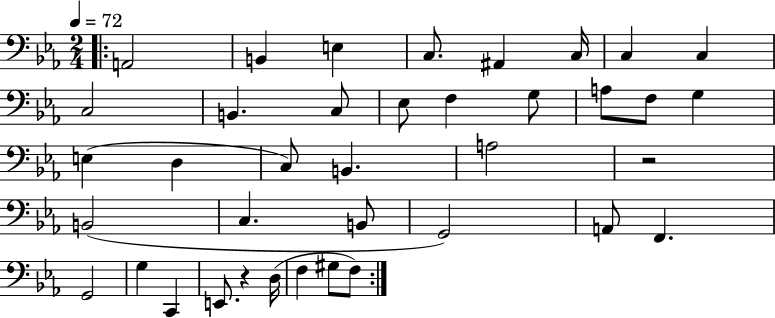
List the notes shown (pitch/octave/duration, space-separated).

A2/h B2/q E3/q C3/e. A#2/q C3/s C3/q C3/q C3/h B2/q. C3/e Eb3/e F3/q G3/e A3/e F3/e G3/q E3/q D3/q C3/e B2/q. A3/h R/h B2/h C3/q. B2/e G2/h A2/e F2/q. G2/h G3/q C2/q E2/e. R/q D3/s F3/q G#3/e F3/e